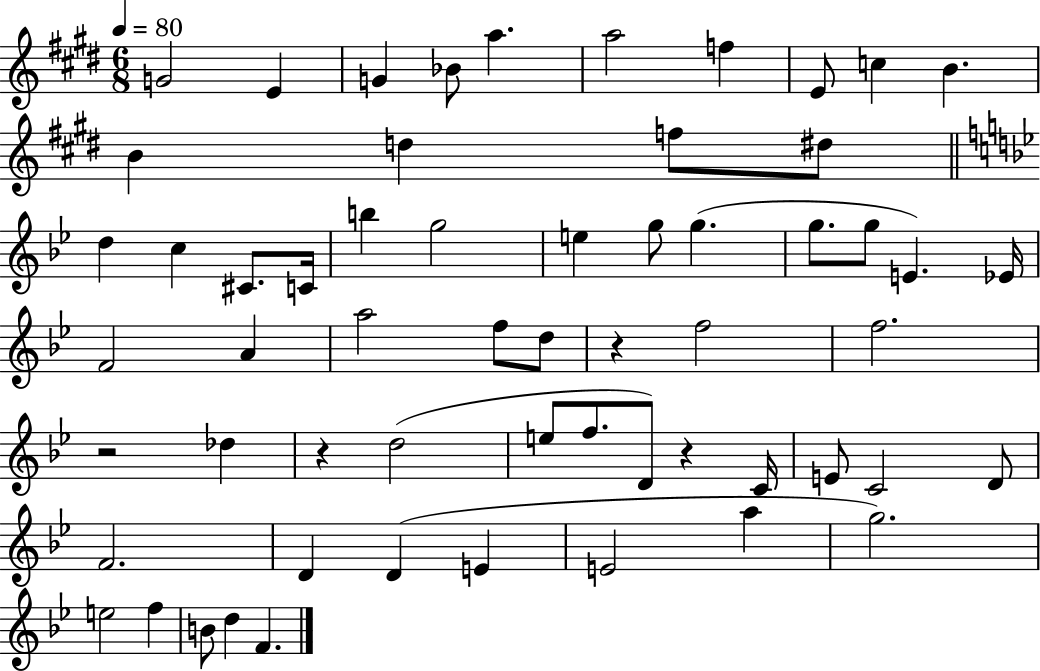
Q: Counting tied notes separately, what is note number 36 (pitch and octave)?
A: D5